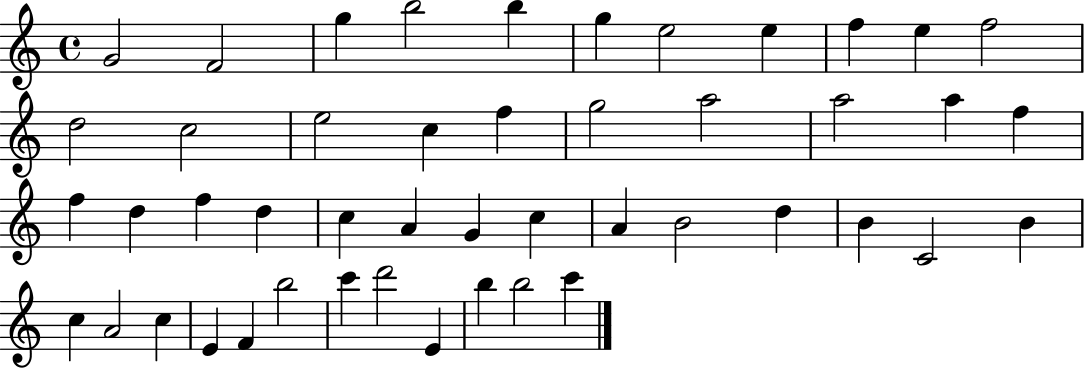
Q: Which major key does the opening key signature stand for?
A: C major